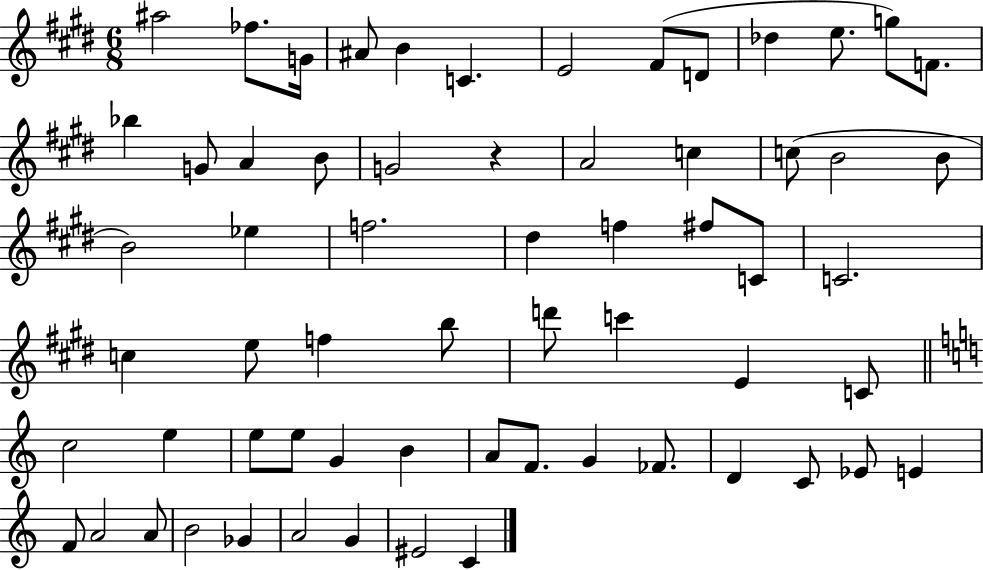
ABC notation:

X:1
T:
M:6/8
L:1/8
K:E
^a4 _f3/2 =G/2 | ^A B2 =C3 | E4 (F =D | _d2 e3/2 =g) =F3/2 |
_b2 =G A2 =B | =G4 z2 | A4 =c2 | (=c B4 B |
B4) _e2 | =f6 | d2 =f2 ^f =C | =C6 |
=c2 e =f2 b | =d' =c'2 E2 =C ||
K:C
c4 e2 | e e G2 B2 | A F3/2 G2 _F3/2 | D2 C _E =E2 |
F A4 A | B4 _G2 | A4 G2 | ^E4 C2 |]